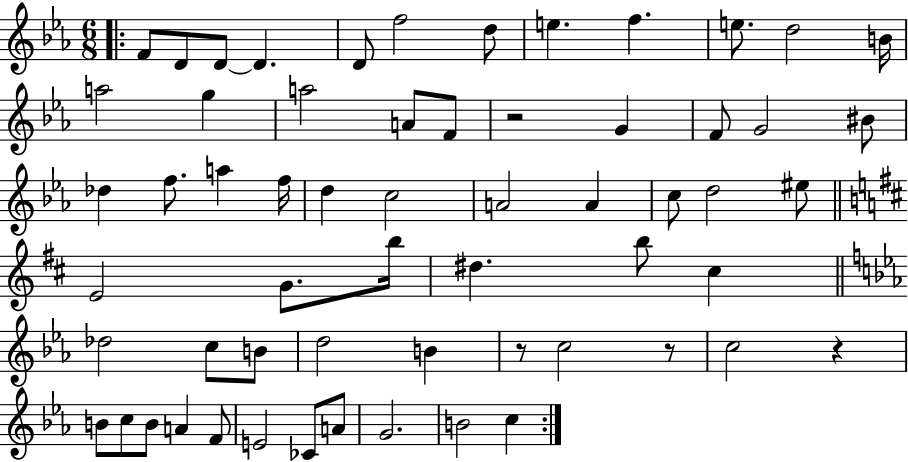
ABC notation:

X:1
T:
M:6/8
L:1/8
K:Eb
|: F D D- D3 | D f4 d | =e3 f3 | =e3/2 d4 =B/2 |
=a4 g2 | =a4 =A F | z4 G2 | F G4 ^B |
_d2 f3/2 =a2 f/2 | d2 c4 | =A4 =A2 | c d4 ^e ||
K:D
E4 G3/2 b/2 | ^d3 b c2 ||
K:Eb
_d4 c =B | d4 =B2 | z c4 z | c4 z2 |
=B c =B =A2 F | =E4 _C =A | G6 | =B4 c2 :|